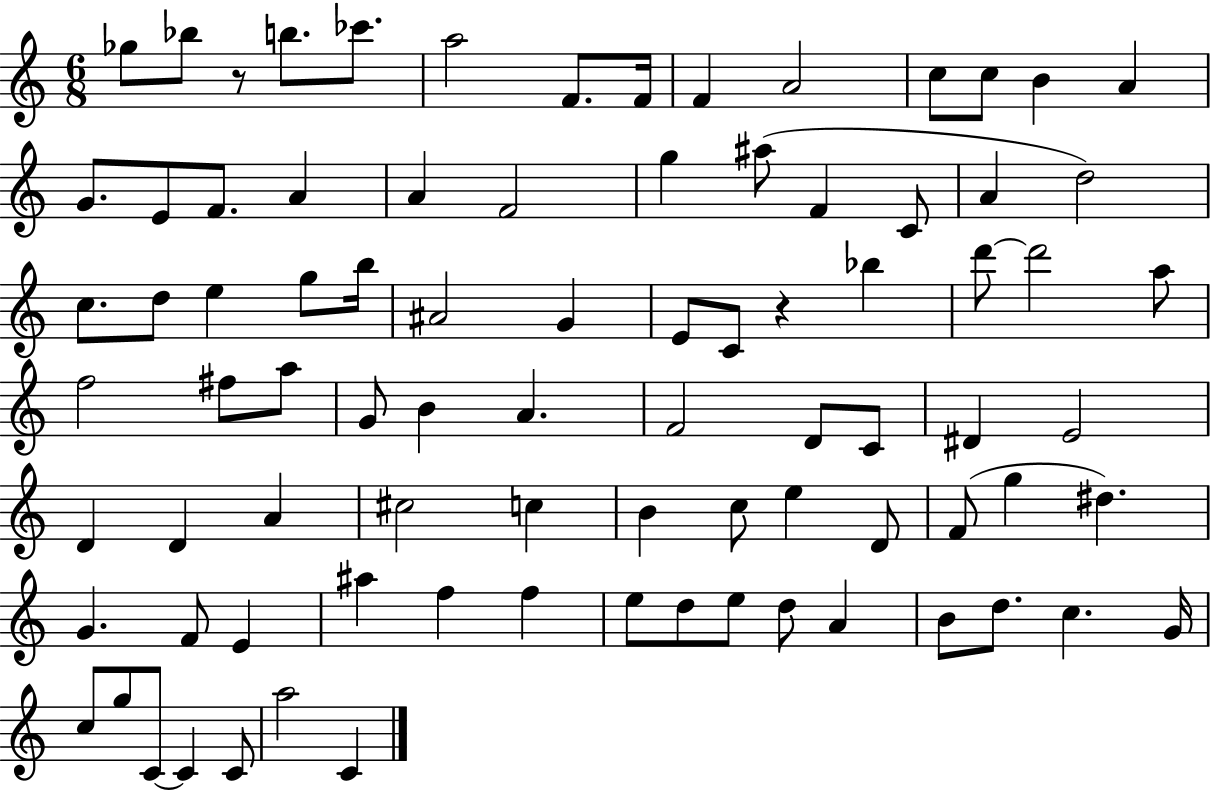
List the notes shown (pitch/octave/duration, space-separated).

Gb5/e Bb5/e R/e B5/e. Cb6/e. A5/h F4/e. F4/s F4/q A4/h C5/e C5/e B4/q A4/q G4/e. E4/e F4/e. A4/q A4/q F4/h G5/q A#5/e F4/q C4/e A4/q D5/h C5/e. D5/e E5/q G5/e B5/s A#4/h G4/q E4/e C4/e R/q Bb5/q D6/e D6/h A5/e F5/h F#5/e A5/e G4/e B4/q A4/q. F4/h D4/e C4/e D#4/q E4/h D4/q D4/q A4/q C#5/h C5/q B4/q C5/e E5/q D4/e F4/e G5/q D#5/q. G4/q. F4/e E4/q A#5/q F5/q F5/q E5/e D5/e E5/e D5/e A4/q B4/e D5/e. C5/q. G4/s C5/e G5/e C4/e C4/q C4/e A5/h C4/q